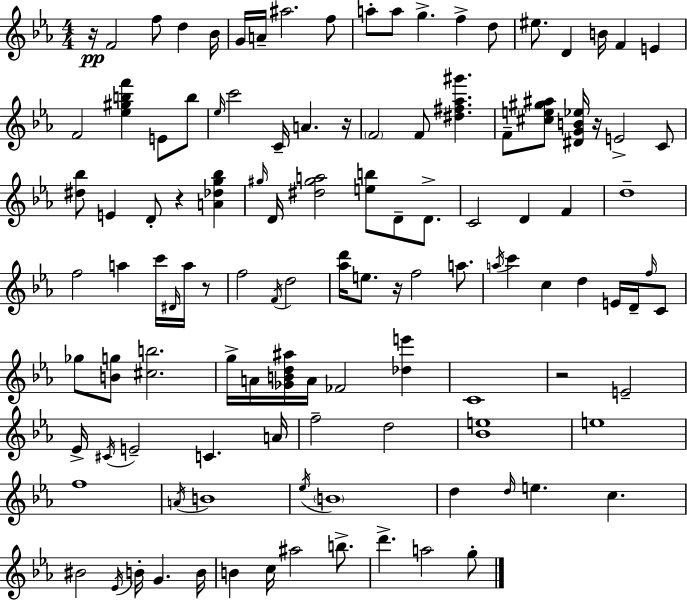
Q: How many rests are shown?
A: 7